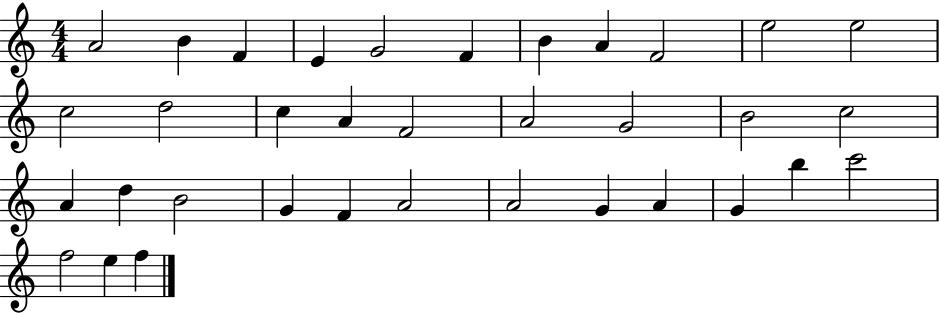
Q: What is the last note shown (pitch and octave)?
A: F5